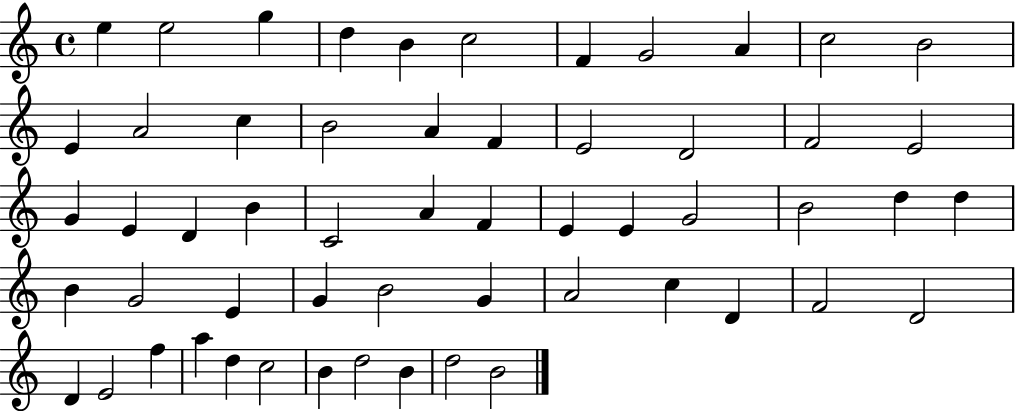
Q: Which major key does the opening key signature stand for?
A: C major